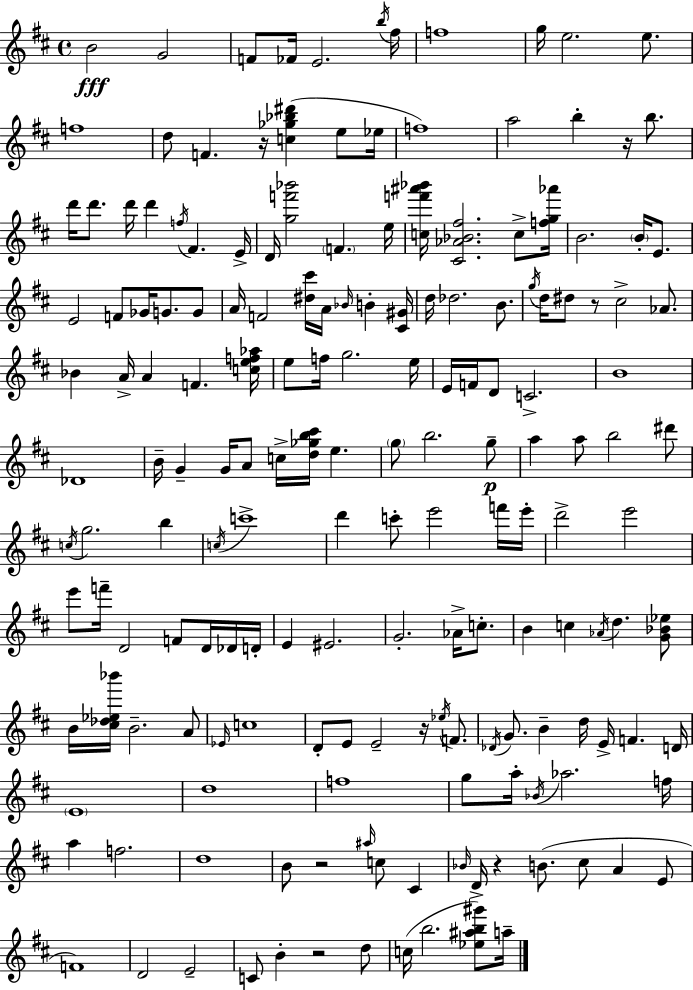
X:1
T:
M:C
L:1/8
K:D
!fff!B4 G4 | =F _F/2 E6 {/b/2} ^f/2 | =f8 | g/2 e6 e3/2 |
=f8 | d =F3 z/2 ([=c_g_b^d']2 e _e/2 | =f8) | a4 .b2 z/2 b3/2 |
d'/2 d'3/2 d'/2 d'2 {/=f/2} ^F3 !accent!E/2 | D/2 [g=f'_b']4 =F3 e/2 | [=c=f'^a'_b']/2 [^C_A_B^f]6 !accent!=c [=fg_a']/2 | B6 .B/2 E3/2 |
E4 =F _G/2 =G3/2 =G | A/2 =F4 [^dc']/2 A/2 {_B/2} .=B2 [C^G]/2 | d/2 _d6 B3/2 | {/g/2} d/2 ^d z !accent!c4 _A3/2 |
_B2 !accent!A/2 A2 =F3 [=ce=f_a]/2 | e =f/2 g6 e/2 | E/2 =F/2 D !accent!=C6 | B8 |
_D8 | !tenuto!B/2 !tenuto!G2 G/2 A !accent!=c/2 [d_gb^c']/2 e3 | g b6 !p!!tenuto!g | a2 a b4 ^d' |
{/=c/2} g6 b2 | {/=c/2} !accent!=c'8 | d'2 .=c' e'4 =f'/2 .e'/2 | !accent!d'4 e'4 |
e' !tenuto!=f'/2 D4 =F D/2 _D/2 .=D/2 | E2 ^E6 | .G6 !accent!_A/2 .=c3/2 | B2 =c2 {/_A/2} d3 [G_B_e] |
B/2 [c_d_e_b']/2 !tenuto!=B6 A | {_E/2} =c8 | .D E !tenuto!E4 z/2 {/_e/2} =F3/2 | {/_D/2} G3/2 !tenuto!B2 =d/2 !accent!E/2 =F3 =D/2 |
E8 | d8 | =f8 | g .a/2 {/_B/2} _a6 =f/2 |
a2 =f6 | d8 | B z4 {^a/2} =c ^C2 | {_B/2} !accent!D/2 z2 (=B3/2 c A2 E |
=F8) | D4 !tenuto!E4 | =C .B2 z4 d | (=c/2 b6 [_e^ab^g']) !tenuto!=a/2 |]